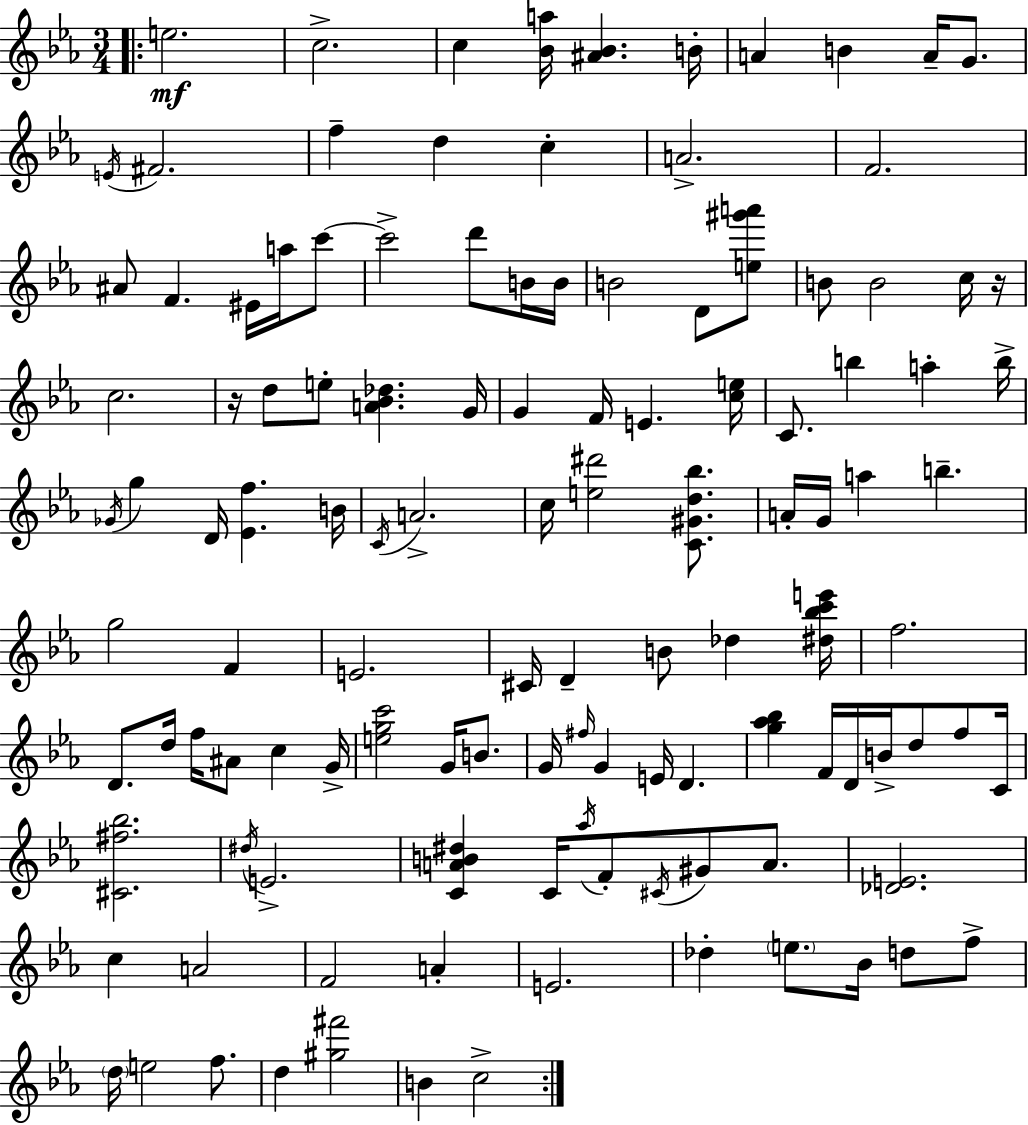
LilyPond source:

{
  \clef treble
  \numericTimeSignature
  \time 3/4
  \key c \minor
  \repeat volta 2 { \bar ".|:" e''2.\mf | c''2.-> | c''4 <bes' a''>16 <ais' bes'>4. b'16-. | a'4 b'4 a'16-- g'8. | \break \acciaccatura { e'16 } fis'2. | f''4-- d''4 c''4-. | a'2.-> | f'2. | \break ais'8 f'4. eis'16 a''16 c'''8~ | c'''2-> d'''8 b'16 b'16 | b'2 d'8 <e'' gis''' a'''>8 | b'8 b'2 c''16 r16 | \break c''2. | r16 d''8 e''8-. <a' bes' des''>4. g'16 | g'4 f'16 e'4. <c'' e''>16 | c'8. b''4 a''4-. b''16-> | \break \acciaccatura { ges'16 } g''4 d'16 <ees' f''>4. b'16 | \acciaccatura { c'16 } a'2.-> | c''16 <e'' dis'''>2 <c' gis' d'' bes''>8. | a'16-. g'16 a''4 b''4.-- | \break g''2 f'4 | e'2. | cis'16 d'4-- b'8 des''4 <dis'' bes'' c''' e'''>16 | f''2. | \break d'8. d''16 f''16 ais'8 c''4 g'16-> | <e'' g'' c'''>2 g'16 b'8. | g'16 \grace { fis''16 } g'4 e'16 d'4. | <g'' aes'' bes''>4 f'16 d'16 b'16-> d''8 f''8 c'16 | \break <cis' fis'' bes''>2. | \acciaccatura { dis''16 } e'2.-> | <c' a' b' dis''>4 c'16 \acciaccatura { aes''16 } f'8-. \acciaccatura { cis'16 } gis'8 a'8. | <des' e'>2. | \break c''4 a'2 | f'2 a'4-. | e'2. | des''4-. \parenthesize e''8. bes'16 d''8 f''8-> | \break \parenthesize d''16 e''2 f''8. | d''4 <gis'' fis'''>2 | b'4 c''2-> | }
}